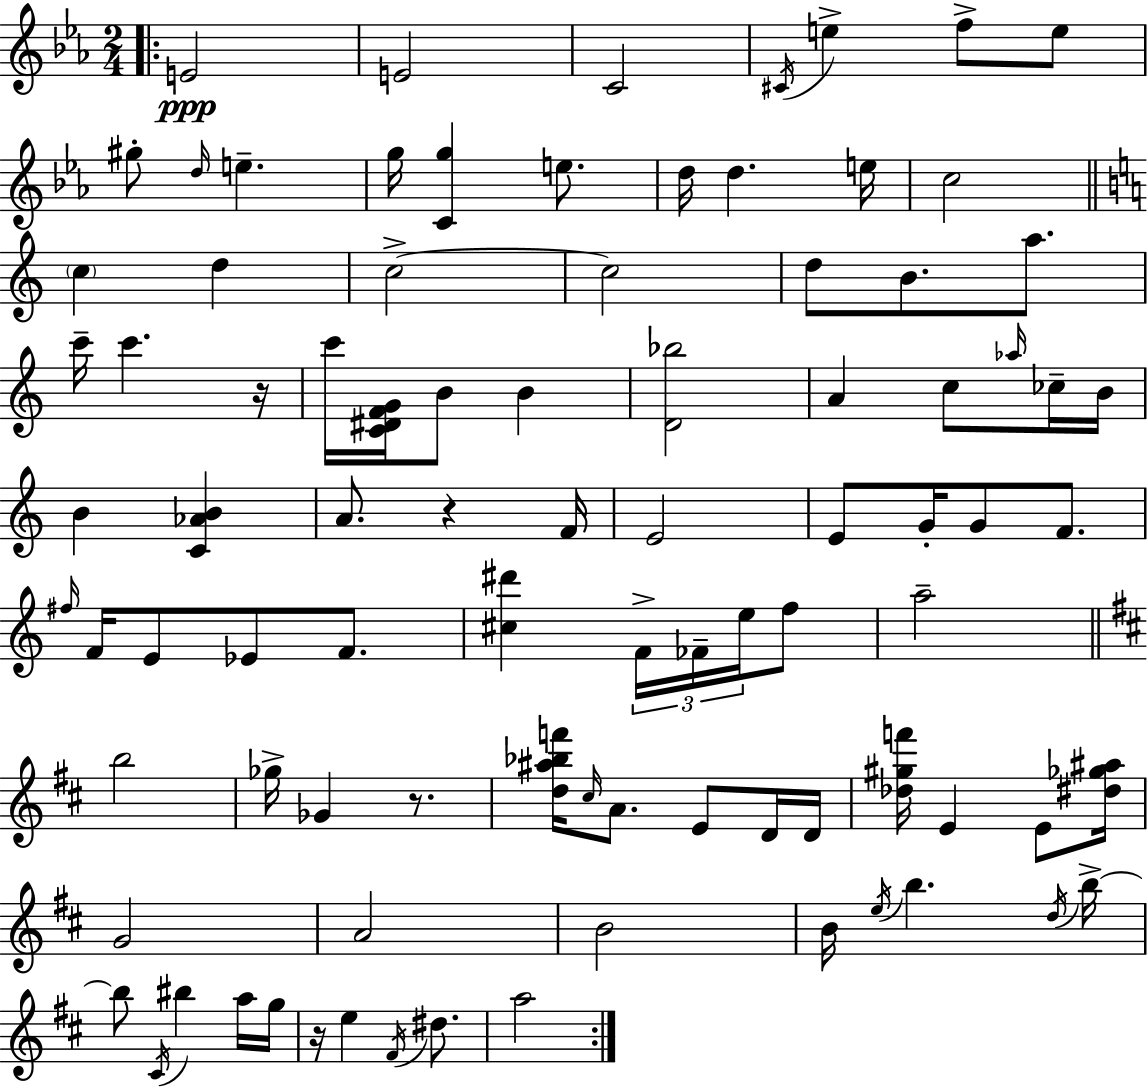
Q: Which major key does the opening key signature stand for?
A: Eb major